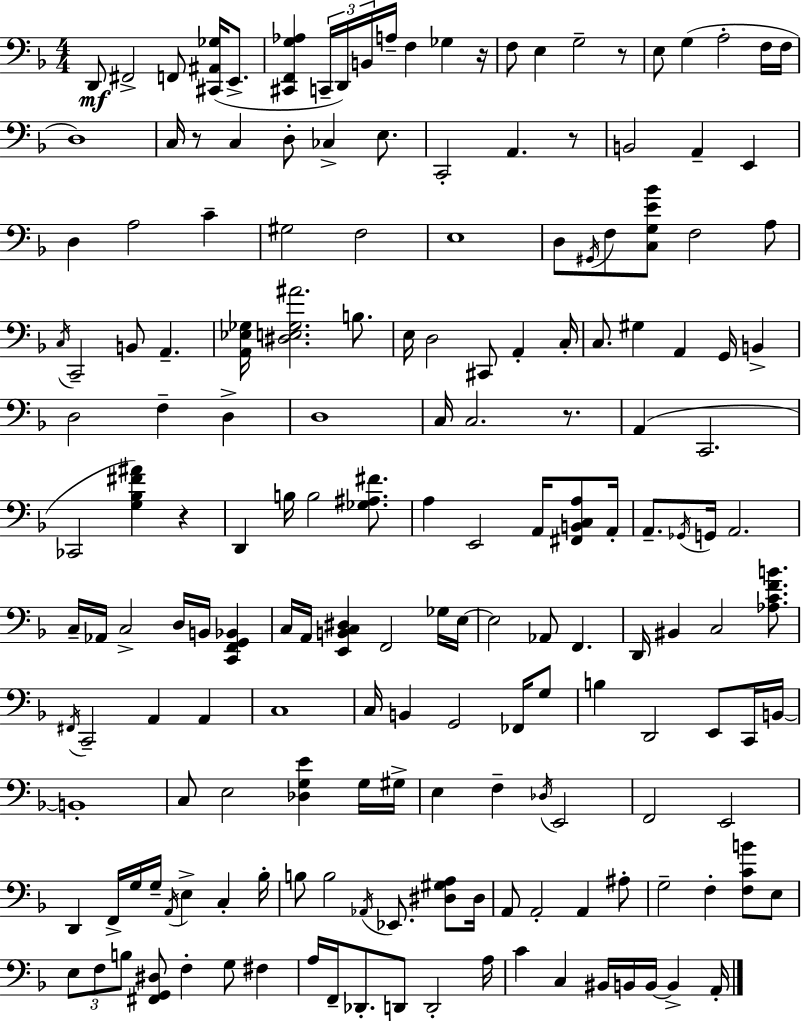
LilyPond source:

{
  \clef bass
  \numericTimeSignature
  \time 4/4
  \key f \major
  d,8\mf fis,2-> f,8 <cis, ais, ges>16( e,8.-> | <cis, f, g aes>4 \tuplet 3/2 { c,16-- d,16) b,16 } a16-- f4 ges4 r16 | f8 e4 g2-- r8 | e8 g4( a2-. f16 f16 | \break d1) | c16 r8 c4 d8-. ces4-> e8. | c,2-. a,4. r8 | b,2 a,4-- e,4 | \break d4 a2 c'4-- | gis2 f2 | e1 | d8 \acciaccatura { gis,16 } f8 <c g e' bes'>8 f2 a8 | \break \acciaccatura { c16 } c,2-- b,8 a,4.-- | <a, ees ges>16 <dis e ges ais'>2. b8. | e16 d2 cis,8 a,4-. c16-. | c8. gis4 a,4 g,16 b,4-> | \break d2 f4-- d4-> | d1 | c16 c2. r8. | a,4( c,2. | \break ces,2 <g bes fis' ais'>4) r4 | d,4 b16 b2 <ges ais fis'>8. | a4 e,2 a,16 <fis, b, c a>8 a,16-. | a,8.-- \acciaccatura { ges,16 } g,16 a,2. | \break c16-- aes,16 c2-> d16 b,16 <c, f, g, bes,>4 | c16 a,16 <e, b, c dis>4 f,2 ges16 e16~ | e2 aes,8 f,4. | d,16 bis,4 c2 <aes c' f' b'>8. | \break \acciaccatura { fis,16 } c,2-- a,4 a,4 | c1 | c16 b,4 g,2 fes,16 g8 | b4 d,2 e,8 c,16 b,16~ | \break b,1-. | c8 e2 <des g e'>4 g16 gis16-> | e4 f4-- \acciaccatura { des16 } e,2 | f,2 e,2 | \break d,4 f,16-> g16 g16-- \acciaccatura { a,16 } e4-> c4-. bes16-. | b8 b2 \acciaccatura { aes,16 } ees,8. <dis gis a>8 dis16 | a,8 a,2-. a,4 ais8-. | g2-- f4-. <f c' b'>8 e8 | \break \tuplet 3/2 { e8 f8 b8 } <fis, g, dis>8 f4-. g8 fis4 | a16 f,16-- des,8.-. d,8 d,2-. a16 | c'4 c4 bis,16 b,16 b,16~ b,4-> a,16-. | \bar "|."
}